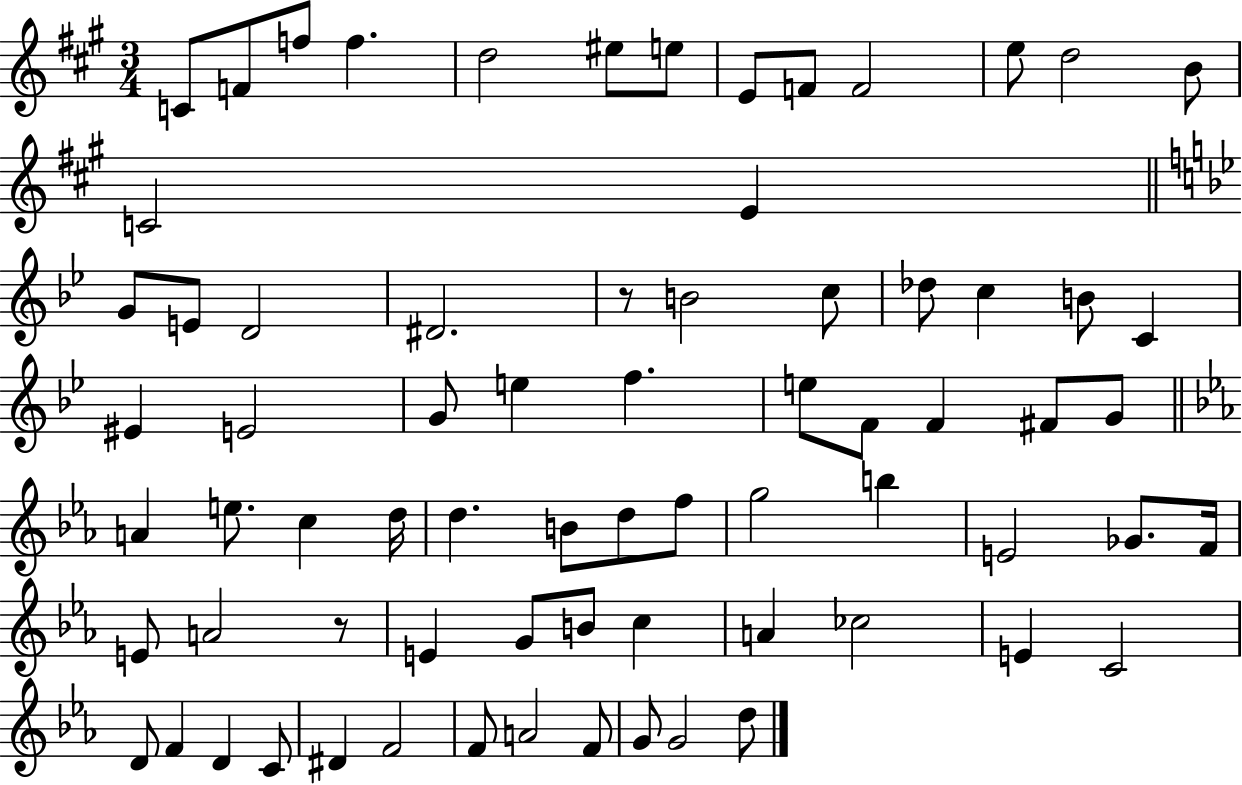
X:1
T:
M:3/4
L:1/8
K:A
=C =F =f =f3 | d4 ^e =e | E =F =F4 | e d4 B |
=C4 E2 ||
K:Bb
G =E D4 | ^D6 | z =B4 c | _d c2 =B C2 |
^E2 =E4 | G =e2 f3 | =e F F2 ^F G ||
K:Eb
=A2 =e3/2 c2 d/2 | d3 =B d f | g4 =b2 | =E4 _G3/2 F/2 |
=E =A4 z | =E2 G =B c2 | =A2 _c4 | =E2 C4 |
D F2 D2 C | ^D2 F4 | F =A4 F | G G4 d |]